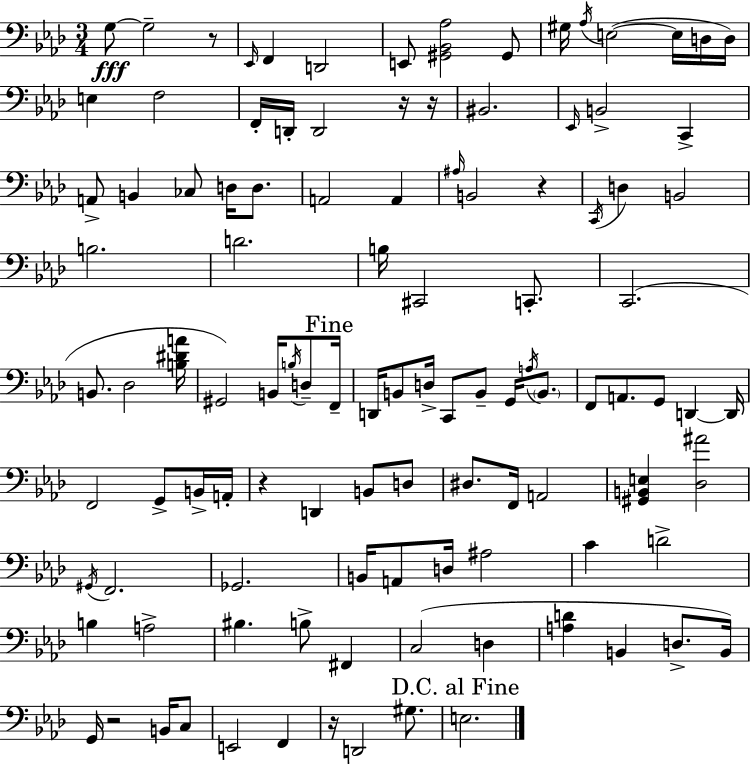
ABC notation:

X:1
T:
M:3/4
L:1/8
K:Fm clef=bass
!fff!G,- !tenuto!G,4 z | {E,,/2} F,,2 =D,,4 | =E,, [^G,,B,,A,]4 ^G,, | ^G,/2 {/A,/2} (=E,4- =E,/2 =D,/2 =D,/2) |
=E,2 F,4 | .F,,/2 .=D,,/2 =D,,4 z/2 z/2 | ^B,,6 | {E,,/2} !accent!=B,,4 !accent!C,,2 |
!accent!=A,, =B,,2 _C, =D,/2 =D,3/2 | =A,,4 =A,,2 | {^A,/2} =B,,4 z2 | {/C,,/2} =D,2 =B,,4 |
=B,6 | =D6 | =B,/2 ^C,,4 .=C,,3/2 | (C,,6 |
=B,,3/2 D,4 [=B,^D=A]/2 | ^G,,4) =B,,/2 {/=B,/2} !tenuto!=D, !tenuto!F,,/2 "^Fine"| =D,,/2 =B,, !accent!=D,/2 C,, !tenuto!=B,, G,,/2 {/=A,/2} =B,,3/2 | F,, =A,,3/2 G,, =D,,2- =D,,/2 |
F,,4 !accent!G,, !accent!=B,,/2 .=A,,/2 | z2 =D,,2 =B,, =D, | ^D,3/2 F,,/2 =A,,4 | [^G,,=B,,=E,]2 [D,^A]4 |
{/^G,,/2} F,,6 | _G,,6 | =B,,/2 =A,, =D,/2 ^A,4 | C2 !accent!=D4 |
=B,2 !accent!=A,4 | ^B,3 !accent!=B, ^F,,2 | (C,4 =D,2 | [=A,=D]2 =B,,2 !accent!=D,3/2 =B,,/2) |
G,,/2 z4 =B,,/2 C, | =E,,4 F,,2 | z/2 =D,,4 ^G,3/2 | =E,6 "^D.C. al Fine"|]